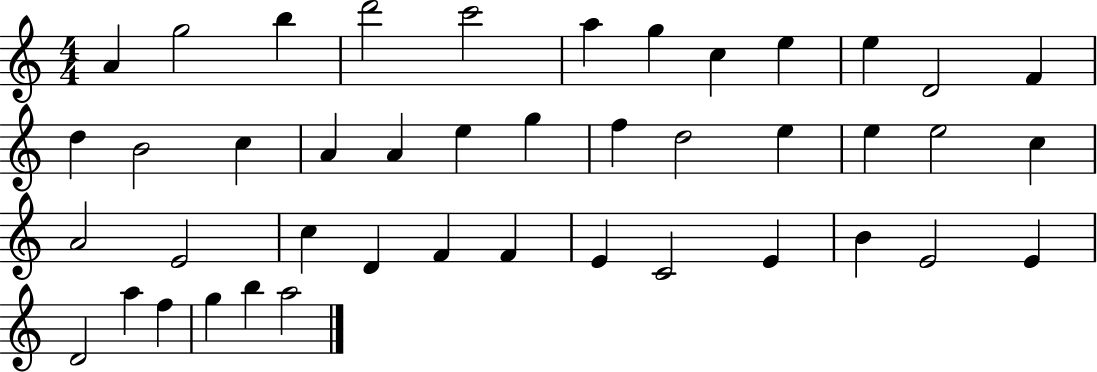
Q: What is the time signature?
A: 4/4